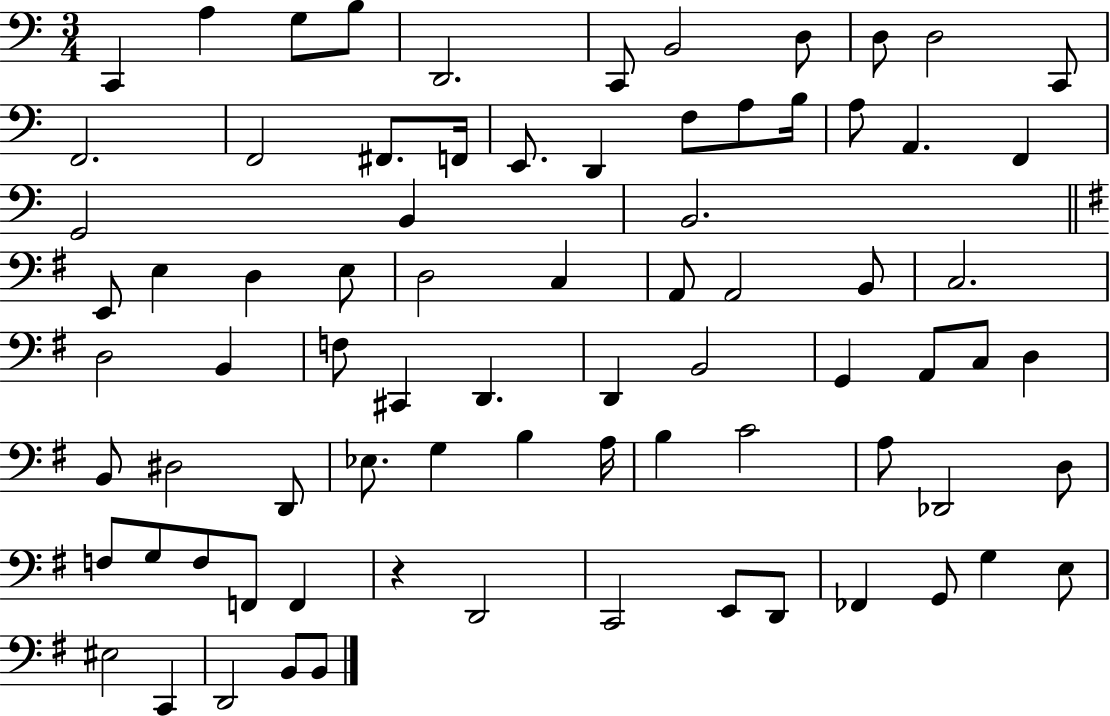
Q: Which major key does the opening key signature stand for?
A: C major